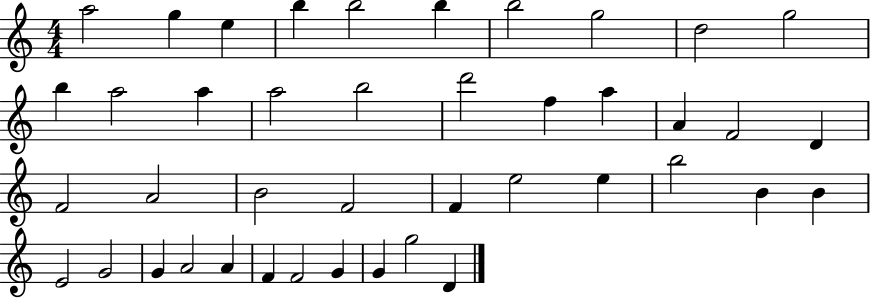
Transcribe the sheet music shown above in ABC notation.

X:1
T:
M:4/4
L:1/8
K:C
a4 g2 e2 | b2 b4 b2 | b4 g4 | d4 g4 |
b2 a4 a2 | a4 b4 | d'4 f2 a2 | A2 F4 D2 |
F4 A4 | B4 F4 | F2 e4 e2 | b4 B2 B2 |
E4 G4 | G2 A4 A2 | F2 F4 G2 | G2 g4 D2 |]